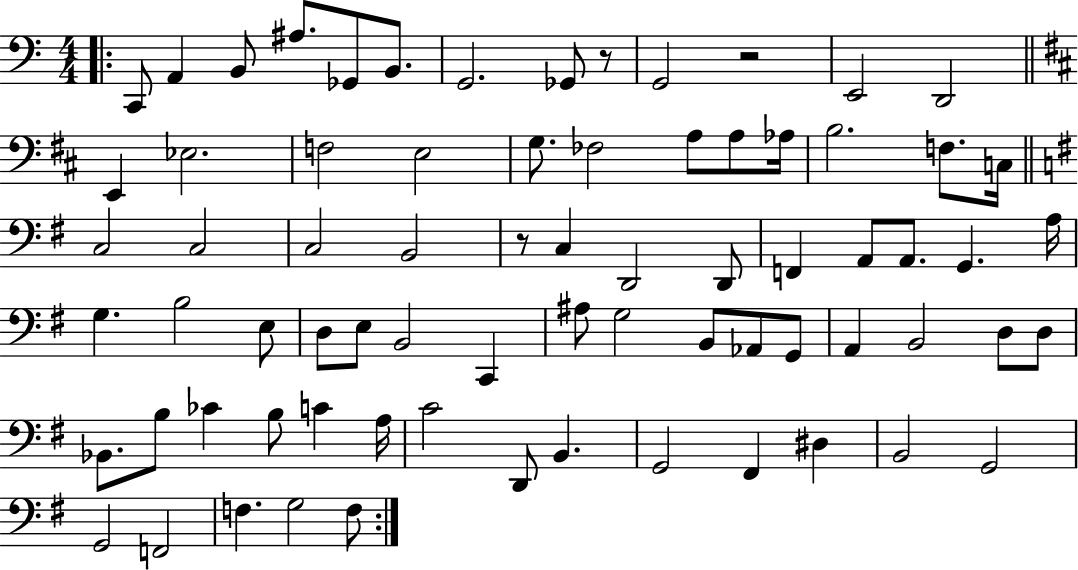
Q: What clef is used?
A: bass